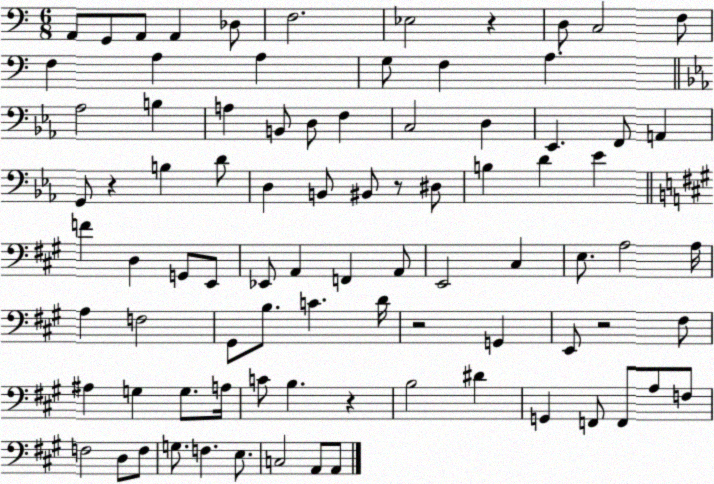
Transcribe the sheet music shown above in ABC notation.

X:1
T:
M:6/8
L:1/8
K:C clef=bass
A,, G,, A,, A,,2 _D, | F,6 | _E,4 z2 | D, C,4 F, |
F,2 A,2 A,2 | G, F,2 A,3 ||
K:Eb clef=bass
A,4 =B,2 | =A,2 =B,, D, F,2 | C,4 D,2 | E,,3 F,, =A,,2 |
G,, z2 =B,2 D | D,2 =B,, ^B,, z ^D, | =B,2 D2 E2 ||
K:A clef=bass
=F2 D,2 =G,, E,, | _E,, A,,2 =F,,2 A,, | E,,4 C,2 | E,3/2 A,4 A,/2 |
A,2 =F,4 | G,, B,3/2 =C3 D/2 | z4 =G,,2 | E,, z4 F, |
^A,2 =G,2 =G,3/2 =A,/2 | =C B,3 z2 | B,4 ^D2 | =G,,2 =F,, =F,, A, =F, |
=F,4 D, =F, | =G,3/2 =F,3 E,3/2 | =C,4 A,, A,, |]